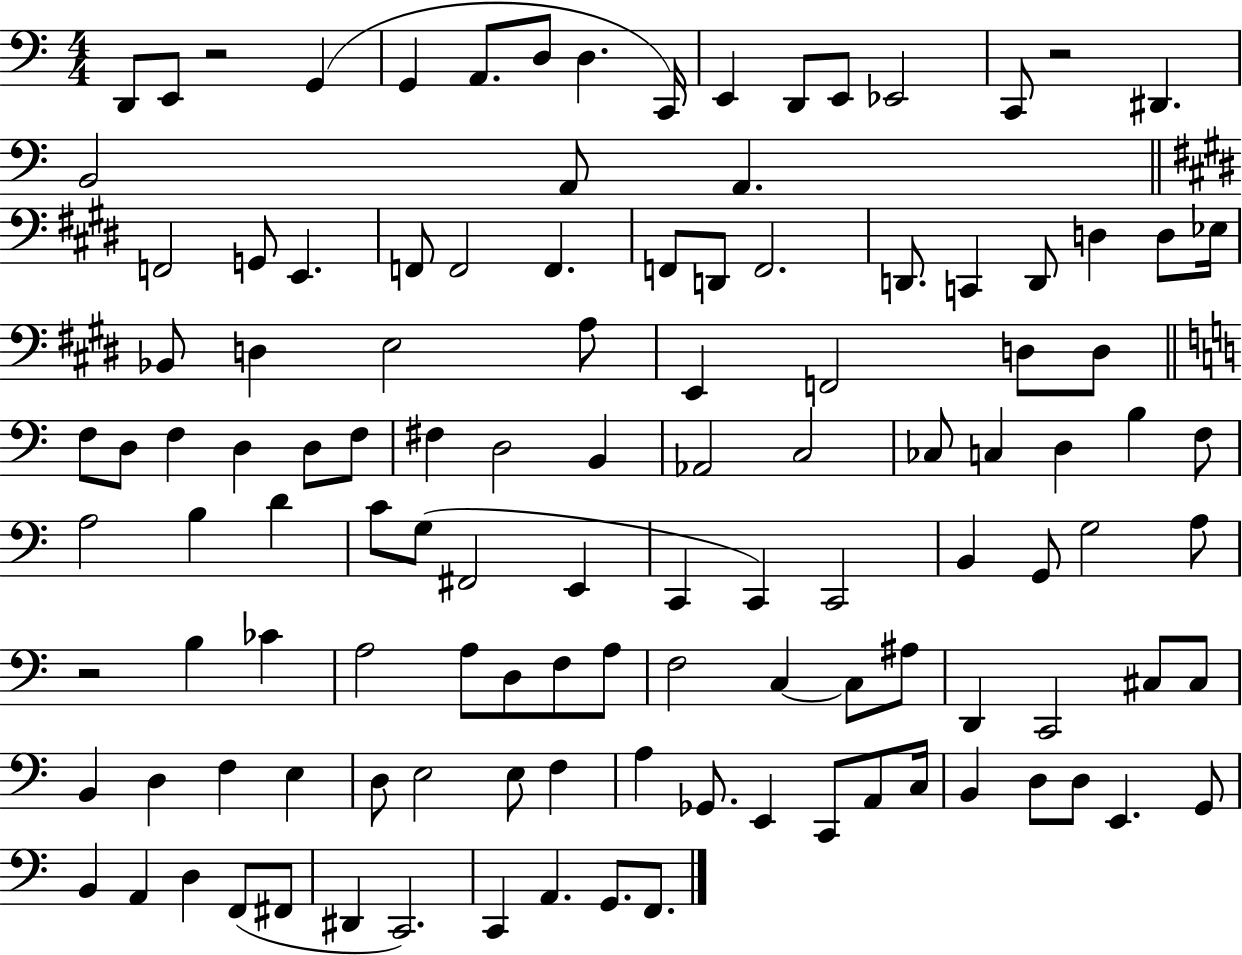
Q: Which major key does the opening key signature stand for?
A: C major